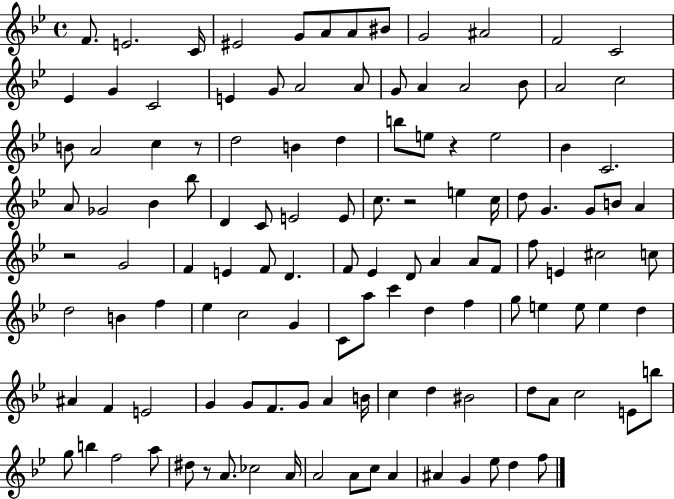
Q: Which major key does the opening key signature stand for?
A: Bb major